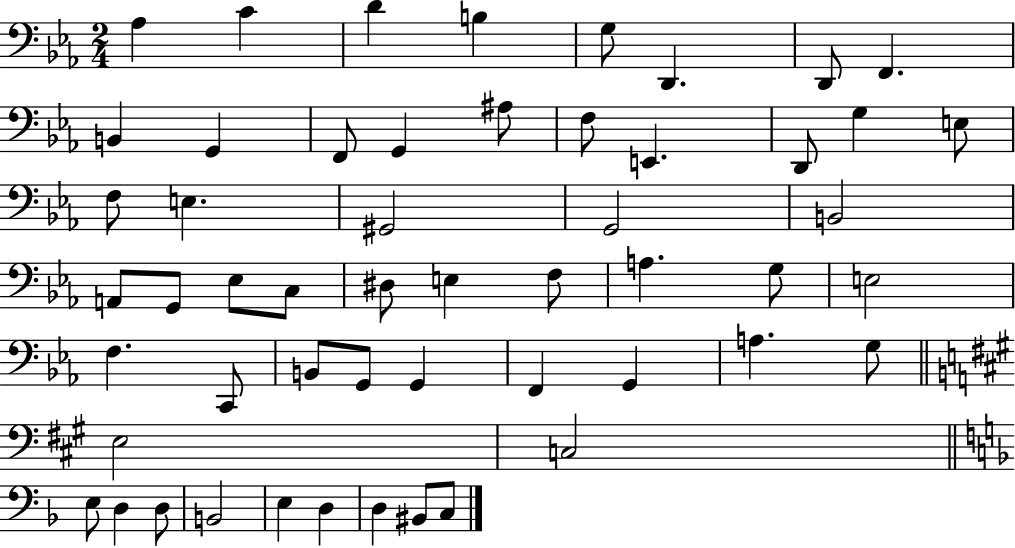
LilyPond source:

{
  \clef bass
  \numericTimeSignature
  \time 2/4
  \key ees \major
  aes4 c'4 | d'4 b4 | g8 d,4. | d,8 f,4. | \break b,4 g,4 | f,8 g,4 ais8 | f8 e,4. | d,8 g4 e8 | \break f8 e4. | gis,2 | g,2 | b,2 | \break a,8 g,8 ees8 c8 | dis8 e4 f8 | a4. g8 | e2 | \break f4. c,8 | b,8 g,8 g,4 | f,4 g,4 | a4. g8 | \break \bar "||" \break \key a \major e2 | c2 | \bar "||" \break \key f \major e8 d4 d8 | b,2 | e4 d4 | d4 bis,8 c8 | \break \bar "|."
}